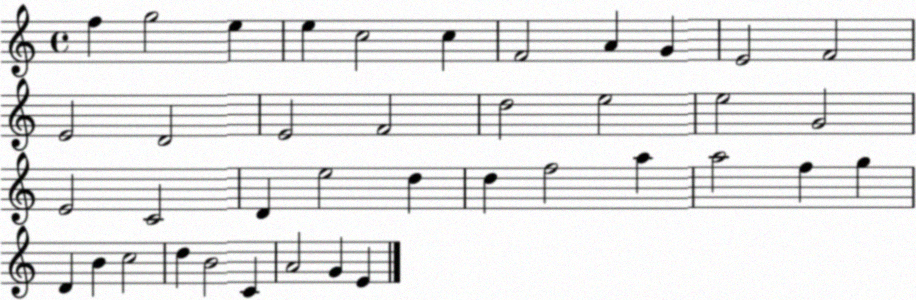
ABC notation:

X:1
T:
M:C
L:1/8
K:C
f2 g4 e2 | e2 c4 c2 | F4 A2 G2 | E4 F4 |
E4 D4 | E4 F4 | d4 e4 | e4 G4 |
E4 C4 | D2 e4 d2 | d2 f4 a2 | a4 f2 g2 |
D2 B2 c4 | d2 B4 C2 | A4 G2 E2 |]